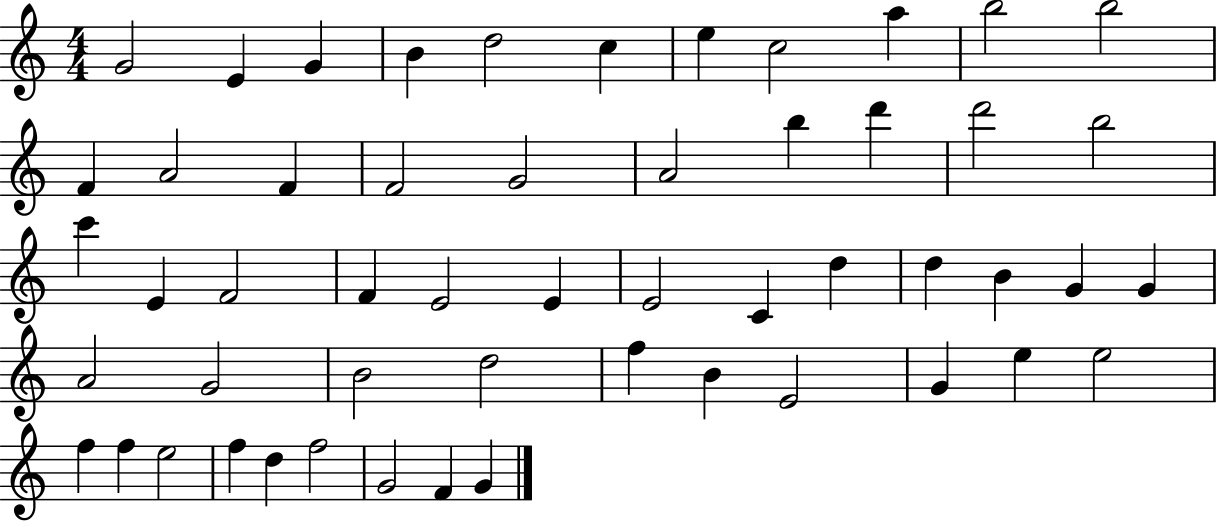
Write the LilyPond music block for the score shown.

{
  \clef treble
  \numericTimeSignature
  \time 4/4
  \key c \major
  g'2 e'4 g'4 | b'4 d''2 c''4 | e''4 c''2 a''4 | b''2 b''2 | \break f'4 a'2 f'4 | f'2 g'2 | a'2 b''4 d'''4 | d'''2 b''2 | \break c'''4 e'4 f'2 | f'4 e'2 e'4 | e'2 c'4 d''4 | d''4 b'4 g'4 g'4 | \break a'2 g'2 | b'2 d''2 | f''4 b'4 e'2 | g'4 e''4 e''2 | \break f''4 f''4 e''2 | f''4 d''4 f''2 | g'2 f'4 g'4 | \bar "|."
}